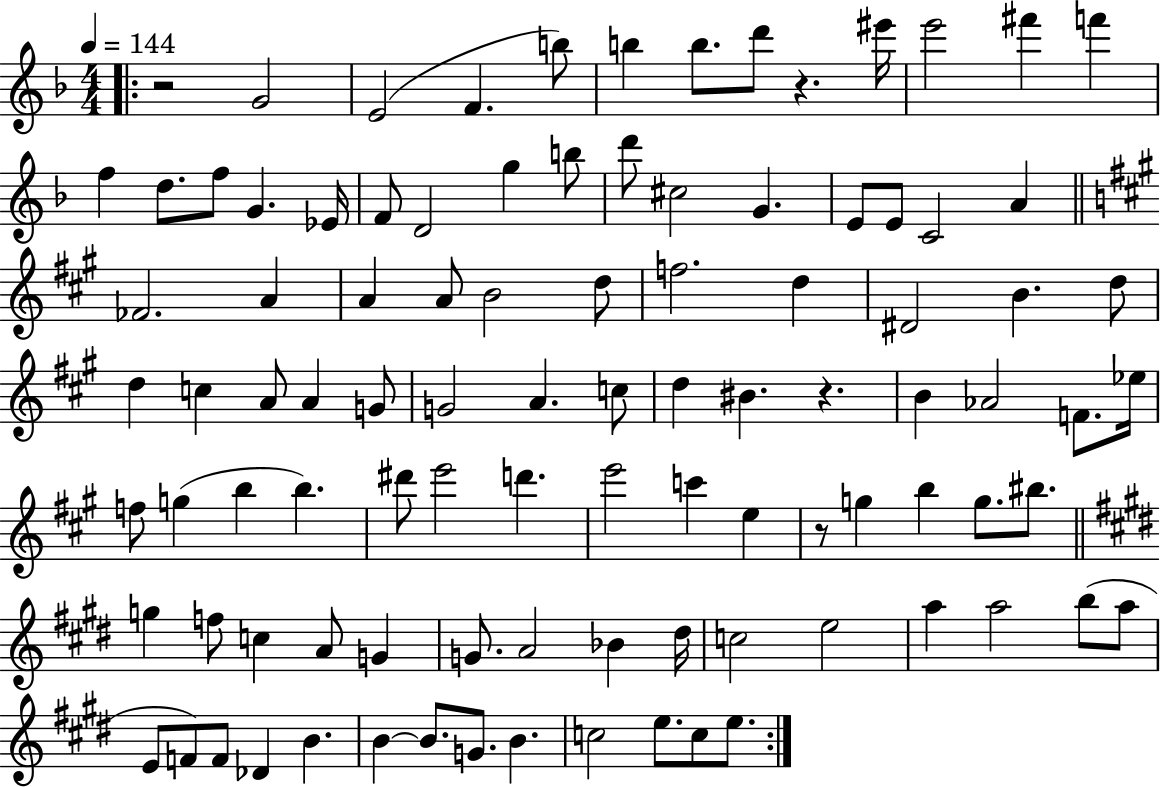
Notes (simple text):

R/h G4/h E4/h F4/q. B5/e B5/q B5/e. D6/e R/q. E#6/s E6/h F#6/q F6/q F5/q D5/e. F5/e G4/q. Eb4/s F4/e D4/h G5/q B5/e D6/e C#5/h G4/q. E4/e E4/e C4/h A4/q Fb4/h. A4/q A4/q A4/e B4/h D5/e F5/h. D5/q D#4/h B4/q. D5/e D5/q C5/q A4/e A4/q G4/e G4/h A4/q. C5/e D5/q B#4/q. R/q. B4/q Ab4/h F4/e. Eb5/s F5/e G5/q B5/q B5/q. D#6/e E6/h D6/q. E6/h C6/q E5/q R/e G5/q B5/q G5/e. B#5/e. G5/q F5/e C5/q A4/e G4/q G4/e. A4/h Bb4/q D#5/s C5/h E5/h A5/q A5/h B5/e A5/e E4/e F4/e F4/e Db4/q B4/q. B4/q B4/e. G4/e. B4/q. C5/h E5/e. C5/e E5/e.